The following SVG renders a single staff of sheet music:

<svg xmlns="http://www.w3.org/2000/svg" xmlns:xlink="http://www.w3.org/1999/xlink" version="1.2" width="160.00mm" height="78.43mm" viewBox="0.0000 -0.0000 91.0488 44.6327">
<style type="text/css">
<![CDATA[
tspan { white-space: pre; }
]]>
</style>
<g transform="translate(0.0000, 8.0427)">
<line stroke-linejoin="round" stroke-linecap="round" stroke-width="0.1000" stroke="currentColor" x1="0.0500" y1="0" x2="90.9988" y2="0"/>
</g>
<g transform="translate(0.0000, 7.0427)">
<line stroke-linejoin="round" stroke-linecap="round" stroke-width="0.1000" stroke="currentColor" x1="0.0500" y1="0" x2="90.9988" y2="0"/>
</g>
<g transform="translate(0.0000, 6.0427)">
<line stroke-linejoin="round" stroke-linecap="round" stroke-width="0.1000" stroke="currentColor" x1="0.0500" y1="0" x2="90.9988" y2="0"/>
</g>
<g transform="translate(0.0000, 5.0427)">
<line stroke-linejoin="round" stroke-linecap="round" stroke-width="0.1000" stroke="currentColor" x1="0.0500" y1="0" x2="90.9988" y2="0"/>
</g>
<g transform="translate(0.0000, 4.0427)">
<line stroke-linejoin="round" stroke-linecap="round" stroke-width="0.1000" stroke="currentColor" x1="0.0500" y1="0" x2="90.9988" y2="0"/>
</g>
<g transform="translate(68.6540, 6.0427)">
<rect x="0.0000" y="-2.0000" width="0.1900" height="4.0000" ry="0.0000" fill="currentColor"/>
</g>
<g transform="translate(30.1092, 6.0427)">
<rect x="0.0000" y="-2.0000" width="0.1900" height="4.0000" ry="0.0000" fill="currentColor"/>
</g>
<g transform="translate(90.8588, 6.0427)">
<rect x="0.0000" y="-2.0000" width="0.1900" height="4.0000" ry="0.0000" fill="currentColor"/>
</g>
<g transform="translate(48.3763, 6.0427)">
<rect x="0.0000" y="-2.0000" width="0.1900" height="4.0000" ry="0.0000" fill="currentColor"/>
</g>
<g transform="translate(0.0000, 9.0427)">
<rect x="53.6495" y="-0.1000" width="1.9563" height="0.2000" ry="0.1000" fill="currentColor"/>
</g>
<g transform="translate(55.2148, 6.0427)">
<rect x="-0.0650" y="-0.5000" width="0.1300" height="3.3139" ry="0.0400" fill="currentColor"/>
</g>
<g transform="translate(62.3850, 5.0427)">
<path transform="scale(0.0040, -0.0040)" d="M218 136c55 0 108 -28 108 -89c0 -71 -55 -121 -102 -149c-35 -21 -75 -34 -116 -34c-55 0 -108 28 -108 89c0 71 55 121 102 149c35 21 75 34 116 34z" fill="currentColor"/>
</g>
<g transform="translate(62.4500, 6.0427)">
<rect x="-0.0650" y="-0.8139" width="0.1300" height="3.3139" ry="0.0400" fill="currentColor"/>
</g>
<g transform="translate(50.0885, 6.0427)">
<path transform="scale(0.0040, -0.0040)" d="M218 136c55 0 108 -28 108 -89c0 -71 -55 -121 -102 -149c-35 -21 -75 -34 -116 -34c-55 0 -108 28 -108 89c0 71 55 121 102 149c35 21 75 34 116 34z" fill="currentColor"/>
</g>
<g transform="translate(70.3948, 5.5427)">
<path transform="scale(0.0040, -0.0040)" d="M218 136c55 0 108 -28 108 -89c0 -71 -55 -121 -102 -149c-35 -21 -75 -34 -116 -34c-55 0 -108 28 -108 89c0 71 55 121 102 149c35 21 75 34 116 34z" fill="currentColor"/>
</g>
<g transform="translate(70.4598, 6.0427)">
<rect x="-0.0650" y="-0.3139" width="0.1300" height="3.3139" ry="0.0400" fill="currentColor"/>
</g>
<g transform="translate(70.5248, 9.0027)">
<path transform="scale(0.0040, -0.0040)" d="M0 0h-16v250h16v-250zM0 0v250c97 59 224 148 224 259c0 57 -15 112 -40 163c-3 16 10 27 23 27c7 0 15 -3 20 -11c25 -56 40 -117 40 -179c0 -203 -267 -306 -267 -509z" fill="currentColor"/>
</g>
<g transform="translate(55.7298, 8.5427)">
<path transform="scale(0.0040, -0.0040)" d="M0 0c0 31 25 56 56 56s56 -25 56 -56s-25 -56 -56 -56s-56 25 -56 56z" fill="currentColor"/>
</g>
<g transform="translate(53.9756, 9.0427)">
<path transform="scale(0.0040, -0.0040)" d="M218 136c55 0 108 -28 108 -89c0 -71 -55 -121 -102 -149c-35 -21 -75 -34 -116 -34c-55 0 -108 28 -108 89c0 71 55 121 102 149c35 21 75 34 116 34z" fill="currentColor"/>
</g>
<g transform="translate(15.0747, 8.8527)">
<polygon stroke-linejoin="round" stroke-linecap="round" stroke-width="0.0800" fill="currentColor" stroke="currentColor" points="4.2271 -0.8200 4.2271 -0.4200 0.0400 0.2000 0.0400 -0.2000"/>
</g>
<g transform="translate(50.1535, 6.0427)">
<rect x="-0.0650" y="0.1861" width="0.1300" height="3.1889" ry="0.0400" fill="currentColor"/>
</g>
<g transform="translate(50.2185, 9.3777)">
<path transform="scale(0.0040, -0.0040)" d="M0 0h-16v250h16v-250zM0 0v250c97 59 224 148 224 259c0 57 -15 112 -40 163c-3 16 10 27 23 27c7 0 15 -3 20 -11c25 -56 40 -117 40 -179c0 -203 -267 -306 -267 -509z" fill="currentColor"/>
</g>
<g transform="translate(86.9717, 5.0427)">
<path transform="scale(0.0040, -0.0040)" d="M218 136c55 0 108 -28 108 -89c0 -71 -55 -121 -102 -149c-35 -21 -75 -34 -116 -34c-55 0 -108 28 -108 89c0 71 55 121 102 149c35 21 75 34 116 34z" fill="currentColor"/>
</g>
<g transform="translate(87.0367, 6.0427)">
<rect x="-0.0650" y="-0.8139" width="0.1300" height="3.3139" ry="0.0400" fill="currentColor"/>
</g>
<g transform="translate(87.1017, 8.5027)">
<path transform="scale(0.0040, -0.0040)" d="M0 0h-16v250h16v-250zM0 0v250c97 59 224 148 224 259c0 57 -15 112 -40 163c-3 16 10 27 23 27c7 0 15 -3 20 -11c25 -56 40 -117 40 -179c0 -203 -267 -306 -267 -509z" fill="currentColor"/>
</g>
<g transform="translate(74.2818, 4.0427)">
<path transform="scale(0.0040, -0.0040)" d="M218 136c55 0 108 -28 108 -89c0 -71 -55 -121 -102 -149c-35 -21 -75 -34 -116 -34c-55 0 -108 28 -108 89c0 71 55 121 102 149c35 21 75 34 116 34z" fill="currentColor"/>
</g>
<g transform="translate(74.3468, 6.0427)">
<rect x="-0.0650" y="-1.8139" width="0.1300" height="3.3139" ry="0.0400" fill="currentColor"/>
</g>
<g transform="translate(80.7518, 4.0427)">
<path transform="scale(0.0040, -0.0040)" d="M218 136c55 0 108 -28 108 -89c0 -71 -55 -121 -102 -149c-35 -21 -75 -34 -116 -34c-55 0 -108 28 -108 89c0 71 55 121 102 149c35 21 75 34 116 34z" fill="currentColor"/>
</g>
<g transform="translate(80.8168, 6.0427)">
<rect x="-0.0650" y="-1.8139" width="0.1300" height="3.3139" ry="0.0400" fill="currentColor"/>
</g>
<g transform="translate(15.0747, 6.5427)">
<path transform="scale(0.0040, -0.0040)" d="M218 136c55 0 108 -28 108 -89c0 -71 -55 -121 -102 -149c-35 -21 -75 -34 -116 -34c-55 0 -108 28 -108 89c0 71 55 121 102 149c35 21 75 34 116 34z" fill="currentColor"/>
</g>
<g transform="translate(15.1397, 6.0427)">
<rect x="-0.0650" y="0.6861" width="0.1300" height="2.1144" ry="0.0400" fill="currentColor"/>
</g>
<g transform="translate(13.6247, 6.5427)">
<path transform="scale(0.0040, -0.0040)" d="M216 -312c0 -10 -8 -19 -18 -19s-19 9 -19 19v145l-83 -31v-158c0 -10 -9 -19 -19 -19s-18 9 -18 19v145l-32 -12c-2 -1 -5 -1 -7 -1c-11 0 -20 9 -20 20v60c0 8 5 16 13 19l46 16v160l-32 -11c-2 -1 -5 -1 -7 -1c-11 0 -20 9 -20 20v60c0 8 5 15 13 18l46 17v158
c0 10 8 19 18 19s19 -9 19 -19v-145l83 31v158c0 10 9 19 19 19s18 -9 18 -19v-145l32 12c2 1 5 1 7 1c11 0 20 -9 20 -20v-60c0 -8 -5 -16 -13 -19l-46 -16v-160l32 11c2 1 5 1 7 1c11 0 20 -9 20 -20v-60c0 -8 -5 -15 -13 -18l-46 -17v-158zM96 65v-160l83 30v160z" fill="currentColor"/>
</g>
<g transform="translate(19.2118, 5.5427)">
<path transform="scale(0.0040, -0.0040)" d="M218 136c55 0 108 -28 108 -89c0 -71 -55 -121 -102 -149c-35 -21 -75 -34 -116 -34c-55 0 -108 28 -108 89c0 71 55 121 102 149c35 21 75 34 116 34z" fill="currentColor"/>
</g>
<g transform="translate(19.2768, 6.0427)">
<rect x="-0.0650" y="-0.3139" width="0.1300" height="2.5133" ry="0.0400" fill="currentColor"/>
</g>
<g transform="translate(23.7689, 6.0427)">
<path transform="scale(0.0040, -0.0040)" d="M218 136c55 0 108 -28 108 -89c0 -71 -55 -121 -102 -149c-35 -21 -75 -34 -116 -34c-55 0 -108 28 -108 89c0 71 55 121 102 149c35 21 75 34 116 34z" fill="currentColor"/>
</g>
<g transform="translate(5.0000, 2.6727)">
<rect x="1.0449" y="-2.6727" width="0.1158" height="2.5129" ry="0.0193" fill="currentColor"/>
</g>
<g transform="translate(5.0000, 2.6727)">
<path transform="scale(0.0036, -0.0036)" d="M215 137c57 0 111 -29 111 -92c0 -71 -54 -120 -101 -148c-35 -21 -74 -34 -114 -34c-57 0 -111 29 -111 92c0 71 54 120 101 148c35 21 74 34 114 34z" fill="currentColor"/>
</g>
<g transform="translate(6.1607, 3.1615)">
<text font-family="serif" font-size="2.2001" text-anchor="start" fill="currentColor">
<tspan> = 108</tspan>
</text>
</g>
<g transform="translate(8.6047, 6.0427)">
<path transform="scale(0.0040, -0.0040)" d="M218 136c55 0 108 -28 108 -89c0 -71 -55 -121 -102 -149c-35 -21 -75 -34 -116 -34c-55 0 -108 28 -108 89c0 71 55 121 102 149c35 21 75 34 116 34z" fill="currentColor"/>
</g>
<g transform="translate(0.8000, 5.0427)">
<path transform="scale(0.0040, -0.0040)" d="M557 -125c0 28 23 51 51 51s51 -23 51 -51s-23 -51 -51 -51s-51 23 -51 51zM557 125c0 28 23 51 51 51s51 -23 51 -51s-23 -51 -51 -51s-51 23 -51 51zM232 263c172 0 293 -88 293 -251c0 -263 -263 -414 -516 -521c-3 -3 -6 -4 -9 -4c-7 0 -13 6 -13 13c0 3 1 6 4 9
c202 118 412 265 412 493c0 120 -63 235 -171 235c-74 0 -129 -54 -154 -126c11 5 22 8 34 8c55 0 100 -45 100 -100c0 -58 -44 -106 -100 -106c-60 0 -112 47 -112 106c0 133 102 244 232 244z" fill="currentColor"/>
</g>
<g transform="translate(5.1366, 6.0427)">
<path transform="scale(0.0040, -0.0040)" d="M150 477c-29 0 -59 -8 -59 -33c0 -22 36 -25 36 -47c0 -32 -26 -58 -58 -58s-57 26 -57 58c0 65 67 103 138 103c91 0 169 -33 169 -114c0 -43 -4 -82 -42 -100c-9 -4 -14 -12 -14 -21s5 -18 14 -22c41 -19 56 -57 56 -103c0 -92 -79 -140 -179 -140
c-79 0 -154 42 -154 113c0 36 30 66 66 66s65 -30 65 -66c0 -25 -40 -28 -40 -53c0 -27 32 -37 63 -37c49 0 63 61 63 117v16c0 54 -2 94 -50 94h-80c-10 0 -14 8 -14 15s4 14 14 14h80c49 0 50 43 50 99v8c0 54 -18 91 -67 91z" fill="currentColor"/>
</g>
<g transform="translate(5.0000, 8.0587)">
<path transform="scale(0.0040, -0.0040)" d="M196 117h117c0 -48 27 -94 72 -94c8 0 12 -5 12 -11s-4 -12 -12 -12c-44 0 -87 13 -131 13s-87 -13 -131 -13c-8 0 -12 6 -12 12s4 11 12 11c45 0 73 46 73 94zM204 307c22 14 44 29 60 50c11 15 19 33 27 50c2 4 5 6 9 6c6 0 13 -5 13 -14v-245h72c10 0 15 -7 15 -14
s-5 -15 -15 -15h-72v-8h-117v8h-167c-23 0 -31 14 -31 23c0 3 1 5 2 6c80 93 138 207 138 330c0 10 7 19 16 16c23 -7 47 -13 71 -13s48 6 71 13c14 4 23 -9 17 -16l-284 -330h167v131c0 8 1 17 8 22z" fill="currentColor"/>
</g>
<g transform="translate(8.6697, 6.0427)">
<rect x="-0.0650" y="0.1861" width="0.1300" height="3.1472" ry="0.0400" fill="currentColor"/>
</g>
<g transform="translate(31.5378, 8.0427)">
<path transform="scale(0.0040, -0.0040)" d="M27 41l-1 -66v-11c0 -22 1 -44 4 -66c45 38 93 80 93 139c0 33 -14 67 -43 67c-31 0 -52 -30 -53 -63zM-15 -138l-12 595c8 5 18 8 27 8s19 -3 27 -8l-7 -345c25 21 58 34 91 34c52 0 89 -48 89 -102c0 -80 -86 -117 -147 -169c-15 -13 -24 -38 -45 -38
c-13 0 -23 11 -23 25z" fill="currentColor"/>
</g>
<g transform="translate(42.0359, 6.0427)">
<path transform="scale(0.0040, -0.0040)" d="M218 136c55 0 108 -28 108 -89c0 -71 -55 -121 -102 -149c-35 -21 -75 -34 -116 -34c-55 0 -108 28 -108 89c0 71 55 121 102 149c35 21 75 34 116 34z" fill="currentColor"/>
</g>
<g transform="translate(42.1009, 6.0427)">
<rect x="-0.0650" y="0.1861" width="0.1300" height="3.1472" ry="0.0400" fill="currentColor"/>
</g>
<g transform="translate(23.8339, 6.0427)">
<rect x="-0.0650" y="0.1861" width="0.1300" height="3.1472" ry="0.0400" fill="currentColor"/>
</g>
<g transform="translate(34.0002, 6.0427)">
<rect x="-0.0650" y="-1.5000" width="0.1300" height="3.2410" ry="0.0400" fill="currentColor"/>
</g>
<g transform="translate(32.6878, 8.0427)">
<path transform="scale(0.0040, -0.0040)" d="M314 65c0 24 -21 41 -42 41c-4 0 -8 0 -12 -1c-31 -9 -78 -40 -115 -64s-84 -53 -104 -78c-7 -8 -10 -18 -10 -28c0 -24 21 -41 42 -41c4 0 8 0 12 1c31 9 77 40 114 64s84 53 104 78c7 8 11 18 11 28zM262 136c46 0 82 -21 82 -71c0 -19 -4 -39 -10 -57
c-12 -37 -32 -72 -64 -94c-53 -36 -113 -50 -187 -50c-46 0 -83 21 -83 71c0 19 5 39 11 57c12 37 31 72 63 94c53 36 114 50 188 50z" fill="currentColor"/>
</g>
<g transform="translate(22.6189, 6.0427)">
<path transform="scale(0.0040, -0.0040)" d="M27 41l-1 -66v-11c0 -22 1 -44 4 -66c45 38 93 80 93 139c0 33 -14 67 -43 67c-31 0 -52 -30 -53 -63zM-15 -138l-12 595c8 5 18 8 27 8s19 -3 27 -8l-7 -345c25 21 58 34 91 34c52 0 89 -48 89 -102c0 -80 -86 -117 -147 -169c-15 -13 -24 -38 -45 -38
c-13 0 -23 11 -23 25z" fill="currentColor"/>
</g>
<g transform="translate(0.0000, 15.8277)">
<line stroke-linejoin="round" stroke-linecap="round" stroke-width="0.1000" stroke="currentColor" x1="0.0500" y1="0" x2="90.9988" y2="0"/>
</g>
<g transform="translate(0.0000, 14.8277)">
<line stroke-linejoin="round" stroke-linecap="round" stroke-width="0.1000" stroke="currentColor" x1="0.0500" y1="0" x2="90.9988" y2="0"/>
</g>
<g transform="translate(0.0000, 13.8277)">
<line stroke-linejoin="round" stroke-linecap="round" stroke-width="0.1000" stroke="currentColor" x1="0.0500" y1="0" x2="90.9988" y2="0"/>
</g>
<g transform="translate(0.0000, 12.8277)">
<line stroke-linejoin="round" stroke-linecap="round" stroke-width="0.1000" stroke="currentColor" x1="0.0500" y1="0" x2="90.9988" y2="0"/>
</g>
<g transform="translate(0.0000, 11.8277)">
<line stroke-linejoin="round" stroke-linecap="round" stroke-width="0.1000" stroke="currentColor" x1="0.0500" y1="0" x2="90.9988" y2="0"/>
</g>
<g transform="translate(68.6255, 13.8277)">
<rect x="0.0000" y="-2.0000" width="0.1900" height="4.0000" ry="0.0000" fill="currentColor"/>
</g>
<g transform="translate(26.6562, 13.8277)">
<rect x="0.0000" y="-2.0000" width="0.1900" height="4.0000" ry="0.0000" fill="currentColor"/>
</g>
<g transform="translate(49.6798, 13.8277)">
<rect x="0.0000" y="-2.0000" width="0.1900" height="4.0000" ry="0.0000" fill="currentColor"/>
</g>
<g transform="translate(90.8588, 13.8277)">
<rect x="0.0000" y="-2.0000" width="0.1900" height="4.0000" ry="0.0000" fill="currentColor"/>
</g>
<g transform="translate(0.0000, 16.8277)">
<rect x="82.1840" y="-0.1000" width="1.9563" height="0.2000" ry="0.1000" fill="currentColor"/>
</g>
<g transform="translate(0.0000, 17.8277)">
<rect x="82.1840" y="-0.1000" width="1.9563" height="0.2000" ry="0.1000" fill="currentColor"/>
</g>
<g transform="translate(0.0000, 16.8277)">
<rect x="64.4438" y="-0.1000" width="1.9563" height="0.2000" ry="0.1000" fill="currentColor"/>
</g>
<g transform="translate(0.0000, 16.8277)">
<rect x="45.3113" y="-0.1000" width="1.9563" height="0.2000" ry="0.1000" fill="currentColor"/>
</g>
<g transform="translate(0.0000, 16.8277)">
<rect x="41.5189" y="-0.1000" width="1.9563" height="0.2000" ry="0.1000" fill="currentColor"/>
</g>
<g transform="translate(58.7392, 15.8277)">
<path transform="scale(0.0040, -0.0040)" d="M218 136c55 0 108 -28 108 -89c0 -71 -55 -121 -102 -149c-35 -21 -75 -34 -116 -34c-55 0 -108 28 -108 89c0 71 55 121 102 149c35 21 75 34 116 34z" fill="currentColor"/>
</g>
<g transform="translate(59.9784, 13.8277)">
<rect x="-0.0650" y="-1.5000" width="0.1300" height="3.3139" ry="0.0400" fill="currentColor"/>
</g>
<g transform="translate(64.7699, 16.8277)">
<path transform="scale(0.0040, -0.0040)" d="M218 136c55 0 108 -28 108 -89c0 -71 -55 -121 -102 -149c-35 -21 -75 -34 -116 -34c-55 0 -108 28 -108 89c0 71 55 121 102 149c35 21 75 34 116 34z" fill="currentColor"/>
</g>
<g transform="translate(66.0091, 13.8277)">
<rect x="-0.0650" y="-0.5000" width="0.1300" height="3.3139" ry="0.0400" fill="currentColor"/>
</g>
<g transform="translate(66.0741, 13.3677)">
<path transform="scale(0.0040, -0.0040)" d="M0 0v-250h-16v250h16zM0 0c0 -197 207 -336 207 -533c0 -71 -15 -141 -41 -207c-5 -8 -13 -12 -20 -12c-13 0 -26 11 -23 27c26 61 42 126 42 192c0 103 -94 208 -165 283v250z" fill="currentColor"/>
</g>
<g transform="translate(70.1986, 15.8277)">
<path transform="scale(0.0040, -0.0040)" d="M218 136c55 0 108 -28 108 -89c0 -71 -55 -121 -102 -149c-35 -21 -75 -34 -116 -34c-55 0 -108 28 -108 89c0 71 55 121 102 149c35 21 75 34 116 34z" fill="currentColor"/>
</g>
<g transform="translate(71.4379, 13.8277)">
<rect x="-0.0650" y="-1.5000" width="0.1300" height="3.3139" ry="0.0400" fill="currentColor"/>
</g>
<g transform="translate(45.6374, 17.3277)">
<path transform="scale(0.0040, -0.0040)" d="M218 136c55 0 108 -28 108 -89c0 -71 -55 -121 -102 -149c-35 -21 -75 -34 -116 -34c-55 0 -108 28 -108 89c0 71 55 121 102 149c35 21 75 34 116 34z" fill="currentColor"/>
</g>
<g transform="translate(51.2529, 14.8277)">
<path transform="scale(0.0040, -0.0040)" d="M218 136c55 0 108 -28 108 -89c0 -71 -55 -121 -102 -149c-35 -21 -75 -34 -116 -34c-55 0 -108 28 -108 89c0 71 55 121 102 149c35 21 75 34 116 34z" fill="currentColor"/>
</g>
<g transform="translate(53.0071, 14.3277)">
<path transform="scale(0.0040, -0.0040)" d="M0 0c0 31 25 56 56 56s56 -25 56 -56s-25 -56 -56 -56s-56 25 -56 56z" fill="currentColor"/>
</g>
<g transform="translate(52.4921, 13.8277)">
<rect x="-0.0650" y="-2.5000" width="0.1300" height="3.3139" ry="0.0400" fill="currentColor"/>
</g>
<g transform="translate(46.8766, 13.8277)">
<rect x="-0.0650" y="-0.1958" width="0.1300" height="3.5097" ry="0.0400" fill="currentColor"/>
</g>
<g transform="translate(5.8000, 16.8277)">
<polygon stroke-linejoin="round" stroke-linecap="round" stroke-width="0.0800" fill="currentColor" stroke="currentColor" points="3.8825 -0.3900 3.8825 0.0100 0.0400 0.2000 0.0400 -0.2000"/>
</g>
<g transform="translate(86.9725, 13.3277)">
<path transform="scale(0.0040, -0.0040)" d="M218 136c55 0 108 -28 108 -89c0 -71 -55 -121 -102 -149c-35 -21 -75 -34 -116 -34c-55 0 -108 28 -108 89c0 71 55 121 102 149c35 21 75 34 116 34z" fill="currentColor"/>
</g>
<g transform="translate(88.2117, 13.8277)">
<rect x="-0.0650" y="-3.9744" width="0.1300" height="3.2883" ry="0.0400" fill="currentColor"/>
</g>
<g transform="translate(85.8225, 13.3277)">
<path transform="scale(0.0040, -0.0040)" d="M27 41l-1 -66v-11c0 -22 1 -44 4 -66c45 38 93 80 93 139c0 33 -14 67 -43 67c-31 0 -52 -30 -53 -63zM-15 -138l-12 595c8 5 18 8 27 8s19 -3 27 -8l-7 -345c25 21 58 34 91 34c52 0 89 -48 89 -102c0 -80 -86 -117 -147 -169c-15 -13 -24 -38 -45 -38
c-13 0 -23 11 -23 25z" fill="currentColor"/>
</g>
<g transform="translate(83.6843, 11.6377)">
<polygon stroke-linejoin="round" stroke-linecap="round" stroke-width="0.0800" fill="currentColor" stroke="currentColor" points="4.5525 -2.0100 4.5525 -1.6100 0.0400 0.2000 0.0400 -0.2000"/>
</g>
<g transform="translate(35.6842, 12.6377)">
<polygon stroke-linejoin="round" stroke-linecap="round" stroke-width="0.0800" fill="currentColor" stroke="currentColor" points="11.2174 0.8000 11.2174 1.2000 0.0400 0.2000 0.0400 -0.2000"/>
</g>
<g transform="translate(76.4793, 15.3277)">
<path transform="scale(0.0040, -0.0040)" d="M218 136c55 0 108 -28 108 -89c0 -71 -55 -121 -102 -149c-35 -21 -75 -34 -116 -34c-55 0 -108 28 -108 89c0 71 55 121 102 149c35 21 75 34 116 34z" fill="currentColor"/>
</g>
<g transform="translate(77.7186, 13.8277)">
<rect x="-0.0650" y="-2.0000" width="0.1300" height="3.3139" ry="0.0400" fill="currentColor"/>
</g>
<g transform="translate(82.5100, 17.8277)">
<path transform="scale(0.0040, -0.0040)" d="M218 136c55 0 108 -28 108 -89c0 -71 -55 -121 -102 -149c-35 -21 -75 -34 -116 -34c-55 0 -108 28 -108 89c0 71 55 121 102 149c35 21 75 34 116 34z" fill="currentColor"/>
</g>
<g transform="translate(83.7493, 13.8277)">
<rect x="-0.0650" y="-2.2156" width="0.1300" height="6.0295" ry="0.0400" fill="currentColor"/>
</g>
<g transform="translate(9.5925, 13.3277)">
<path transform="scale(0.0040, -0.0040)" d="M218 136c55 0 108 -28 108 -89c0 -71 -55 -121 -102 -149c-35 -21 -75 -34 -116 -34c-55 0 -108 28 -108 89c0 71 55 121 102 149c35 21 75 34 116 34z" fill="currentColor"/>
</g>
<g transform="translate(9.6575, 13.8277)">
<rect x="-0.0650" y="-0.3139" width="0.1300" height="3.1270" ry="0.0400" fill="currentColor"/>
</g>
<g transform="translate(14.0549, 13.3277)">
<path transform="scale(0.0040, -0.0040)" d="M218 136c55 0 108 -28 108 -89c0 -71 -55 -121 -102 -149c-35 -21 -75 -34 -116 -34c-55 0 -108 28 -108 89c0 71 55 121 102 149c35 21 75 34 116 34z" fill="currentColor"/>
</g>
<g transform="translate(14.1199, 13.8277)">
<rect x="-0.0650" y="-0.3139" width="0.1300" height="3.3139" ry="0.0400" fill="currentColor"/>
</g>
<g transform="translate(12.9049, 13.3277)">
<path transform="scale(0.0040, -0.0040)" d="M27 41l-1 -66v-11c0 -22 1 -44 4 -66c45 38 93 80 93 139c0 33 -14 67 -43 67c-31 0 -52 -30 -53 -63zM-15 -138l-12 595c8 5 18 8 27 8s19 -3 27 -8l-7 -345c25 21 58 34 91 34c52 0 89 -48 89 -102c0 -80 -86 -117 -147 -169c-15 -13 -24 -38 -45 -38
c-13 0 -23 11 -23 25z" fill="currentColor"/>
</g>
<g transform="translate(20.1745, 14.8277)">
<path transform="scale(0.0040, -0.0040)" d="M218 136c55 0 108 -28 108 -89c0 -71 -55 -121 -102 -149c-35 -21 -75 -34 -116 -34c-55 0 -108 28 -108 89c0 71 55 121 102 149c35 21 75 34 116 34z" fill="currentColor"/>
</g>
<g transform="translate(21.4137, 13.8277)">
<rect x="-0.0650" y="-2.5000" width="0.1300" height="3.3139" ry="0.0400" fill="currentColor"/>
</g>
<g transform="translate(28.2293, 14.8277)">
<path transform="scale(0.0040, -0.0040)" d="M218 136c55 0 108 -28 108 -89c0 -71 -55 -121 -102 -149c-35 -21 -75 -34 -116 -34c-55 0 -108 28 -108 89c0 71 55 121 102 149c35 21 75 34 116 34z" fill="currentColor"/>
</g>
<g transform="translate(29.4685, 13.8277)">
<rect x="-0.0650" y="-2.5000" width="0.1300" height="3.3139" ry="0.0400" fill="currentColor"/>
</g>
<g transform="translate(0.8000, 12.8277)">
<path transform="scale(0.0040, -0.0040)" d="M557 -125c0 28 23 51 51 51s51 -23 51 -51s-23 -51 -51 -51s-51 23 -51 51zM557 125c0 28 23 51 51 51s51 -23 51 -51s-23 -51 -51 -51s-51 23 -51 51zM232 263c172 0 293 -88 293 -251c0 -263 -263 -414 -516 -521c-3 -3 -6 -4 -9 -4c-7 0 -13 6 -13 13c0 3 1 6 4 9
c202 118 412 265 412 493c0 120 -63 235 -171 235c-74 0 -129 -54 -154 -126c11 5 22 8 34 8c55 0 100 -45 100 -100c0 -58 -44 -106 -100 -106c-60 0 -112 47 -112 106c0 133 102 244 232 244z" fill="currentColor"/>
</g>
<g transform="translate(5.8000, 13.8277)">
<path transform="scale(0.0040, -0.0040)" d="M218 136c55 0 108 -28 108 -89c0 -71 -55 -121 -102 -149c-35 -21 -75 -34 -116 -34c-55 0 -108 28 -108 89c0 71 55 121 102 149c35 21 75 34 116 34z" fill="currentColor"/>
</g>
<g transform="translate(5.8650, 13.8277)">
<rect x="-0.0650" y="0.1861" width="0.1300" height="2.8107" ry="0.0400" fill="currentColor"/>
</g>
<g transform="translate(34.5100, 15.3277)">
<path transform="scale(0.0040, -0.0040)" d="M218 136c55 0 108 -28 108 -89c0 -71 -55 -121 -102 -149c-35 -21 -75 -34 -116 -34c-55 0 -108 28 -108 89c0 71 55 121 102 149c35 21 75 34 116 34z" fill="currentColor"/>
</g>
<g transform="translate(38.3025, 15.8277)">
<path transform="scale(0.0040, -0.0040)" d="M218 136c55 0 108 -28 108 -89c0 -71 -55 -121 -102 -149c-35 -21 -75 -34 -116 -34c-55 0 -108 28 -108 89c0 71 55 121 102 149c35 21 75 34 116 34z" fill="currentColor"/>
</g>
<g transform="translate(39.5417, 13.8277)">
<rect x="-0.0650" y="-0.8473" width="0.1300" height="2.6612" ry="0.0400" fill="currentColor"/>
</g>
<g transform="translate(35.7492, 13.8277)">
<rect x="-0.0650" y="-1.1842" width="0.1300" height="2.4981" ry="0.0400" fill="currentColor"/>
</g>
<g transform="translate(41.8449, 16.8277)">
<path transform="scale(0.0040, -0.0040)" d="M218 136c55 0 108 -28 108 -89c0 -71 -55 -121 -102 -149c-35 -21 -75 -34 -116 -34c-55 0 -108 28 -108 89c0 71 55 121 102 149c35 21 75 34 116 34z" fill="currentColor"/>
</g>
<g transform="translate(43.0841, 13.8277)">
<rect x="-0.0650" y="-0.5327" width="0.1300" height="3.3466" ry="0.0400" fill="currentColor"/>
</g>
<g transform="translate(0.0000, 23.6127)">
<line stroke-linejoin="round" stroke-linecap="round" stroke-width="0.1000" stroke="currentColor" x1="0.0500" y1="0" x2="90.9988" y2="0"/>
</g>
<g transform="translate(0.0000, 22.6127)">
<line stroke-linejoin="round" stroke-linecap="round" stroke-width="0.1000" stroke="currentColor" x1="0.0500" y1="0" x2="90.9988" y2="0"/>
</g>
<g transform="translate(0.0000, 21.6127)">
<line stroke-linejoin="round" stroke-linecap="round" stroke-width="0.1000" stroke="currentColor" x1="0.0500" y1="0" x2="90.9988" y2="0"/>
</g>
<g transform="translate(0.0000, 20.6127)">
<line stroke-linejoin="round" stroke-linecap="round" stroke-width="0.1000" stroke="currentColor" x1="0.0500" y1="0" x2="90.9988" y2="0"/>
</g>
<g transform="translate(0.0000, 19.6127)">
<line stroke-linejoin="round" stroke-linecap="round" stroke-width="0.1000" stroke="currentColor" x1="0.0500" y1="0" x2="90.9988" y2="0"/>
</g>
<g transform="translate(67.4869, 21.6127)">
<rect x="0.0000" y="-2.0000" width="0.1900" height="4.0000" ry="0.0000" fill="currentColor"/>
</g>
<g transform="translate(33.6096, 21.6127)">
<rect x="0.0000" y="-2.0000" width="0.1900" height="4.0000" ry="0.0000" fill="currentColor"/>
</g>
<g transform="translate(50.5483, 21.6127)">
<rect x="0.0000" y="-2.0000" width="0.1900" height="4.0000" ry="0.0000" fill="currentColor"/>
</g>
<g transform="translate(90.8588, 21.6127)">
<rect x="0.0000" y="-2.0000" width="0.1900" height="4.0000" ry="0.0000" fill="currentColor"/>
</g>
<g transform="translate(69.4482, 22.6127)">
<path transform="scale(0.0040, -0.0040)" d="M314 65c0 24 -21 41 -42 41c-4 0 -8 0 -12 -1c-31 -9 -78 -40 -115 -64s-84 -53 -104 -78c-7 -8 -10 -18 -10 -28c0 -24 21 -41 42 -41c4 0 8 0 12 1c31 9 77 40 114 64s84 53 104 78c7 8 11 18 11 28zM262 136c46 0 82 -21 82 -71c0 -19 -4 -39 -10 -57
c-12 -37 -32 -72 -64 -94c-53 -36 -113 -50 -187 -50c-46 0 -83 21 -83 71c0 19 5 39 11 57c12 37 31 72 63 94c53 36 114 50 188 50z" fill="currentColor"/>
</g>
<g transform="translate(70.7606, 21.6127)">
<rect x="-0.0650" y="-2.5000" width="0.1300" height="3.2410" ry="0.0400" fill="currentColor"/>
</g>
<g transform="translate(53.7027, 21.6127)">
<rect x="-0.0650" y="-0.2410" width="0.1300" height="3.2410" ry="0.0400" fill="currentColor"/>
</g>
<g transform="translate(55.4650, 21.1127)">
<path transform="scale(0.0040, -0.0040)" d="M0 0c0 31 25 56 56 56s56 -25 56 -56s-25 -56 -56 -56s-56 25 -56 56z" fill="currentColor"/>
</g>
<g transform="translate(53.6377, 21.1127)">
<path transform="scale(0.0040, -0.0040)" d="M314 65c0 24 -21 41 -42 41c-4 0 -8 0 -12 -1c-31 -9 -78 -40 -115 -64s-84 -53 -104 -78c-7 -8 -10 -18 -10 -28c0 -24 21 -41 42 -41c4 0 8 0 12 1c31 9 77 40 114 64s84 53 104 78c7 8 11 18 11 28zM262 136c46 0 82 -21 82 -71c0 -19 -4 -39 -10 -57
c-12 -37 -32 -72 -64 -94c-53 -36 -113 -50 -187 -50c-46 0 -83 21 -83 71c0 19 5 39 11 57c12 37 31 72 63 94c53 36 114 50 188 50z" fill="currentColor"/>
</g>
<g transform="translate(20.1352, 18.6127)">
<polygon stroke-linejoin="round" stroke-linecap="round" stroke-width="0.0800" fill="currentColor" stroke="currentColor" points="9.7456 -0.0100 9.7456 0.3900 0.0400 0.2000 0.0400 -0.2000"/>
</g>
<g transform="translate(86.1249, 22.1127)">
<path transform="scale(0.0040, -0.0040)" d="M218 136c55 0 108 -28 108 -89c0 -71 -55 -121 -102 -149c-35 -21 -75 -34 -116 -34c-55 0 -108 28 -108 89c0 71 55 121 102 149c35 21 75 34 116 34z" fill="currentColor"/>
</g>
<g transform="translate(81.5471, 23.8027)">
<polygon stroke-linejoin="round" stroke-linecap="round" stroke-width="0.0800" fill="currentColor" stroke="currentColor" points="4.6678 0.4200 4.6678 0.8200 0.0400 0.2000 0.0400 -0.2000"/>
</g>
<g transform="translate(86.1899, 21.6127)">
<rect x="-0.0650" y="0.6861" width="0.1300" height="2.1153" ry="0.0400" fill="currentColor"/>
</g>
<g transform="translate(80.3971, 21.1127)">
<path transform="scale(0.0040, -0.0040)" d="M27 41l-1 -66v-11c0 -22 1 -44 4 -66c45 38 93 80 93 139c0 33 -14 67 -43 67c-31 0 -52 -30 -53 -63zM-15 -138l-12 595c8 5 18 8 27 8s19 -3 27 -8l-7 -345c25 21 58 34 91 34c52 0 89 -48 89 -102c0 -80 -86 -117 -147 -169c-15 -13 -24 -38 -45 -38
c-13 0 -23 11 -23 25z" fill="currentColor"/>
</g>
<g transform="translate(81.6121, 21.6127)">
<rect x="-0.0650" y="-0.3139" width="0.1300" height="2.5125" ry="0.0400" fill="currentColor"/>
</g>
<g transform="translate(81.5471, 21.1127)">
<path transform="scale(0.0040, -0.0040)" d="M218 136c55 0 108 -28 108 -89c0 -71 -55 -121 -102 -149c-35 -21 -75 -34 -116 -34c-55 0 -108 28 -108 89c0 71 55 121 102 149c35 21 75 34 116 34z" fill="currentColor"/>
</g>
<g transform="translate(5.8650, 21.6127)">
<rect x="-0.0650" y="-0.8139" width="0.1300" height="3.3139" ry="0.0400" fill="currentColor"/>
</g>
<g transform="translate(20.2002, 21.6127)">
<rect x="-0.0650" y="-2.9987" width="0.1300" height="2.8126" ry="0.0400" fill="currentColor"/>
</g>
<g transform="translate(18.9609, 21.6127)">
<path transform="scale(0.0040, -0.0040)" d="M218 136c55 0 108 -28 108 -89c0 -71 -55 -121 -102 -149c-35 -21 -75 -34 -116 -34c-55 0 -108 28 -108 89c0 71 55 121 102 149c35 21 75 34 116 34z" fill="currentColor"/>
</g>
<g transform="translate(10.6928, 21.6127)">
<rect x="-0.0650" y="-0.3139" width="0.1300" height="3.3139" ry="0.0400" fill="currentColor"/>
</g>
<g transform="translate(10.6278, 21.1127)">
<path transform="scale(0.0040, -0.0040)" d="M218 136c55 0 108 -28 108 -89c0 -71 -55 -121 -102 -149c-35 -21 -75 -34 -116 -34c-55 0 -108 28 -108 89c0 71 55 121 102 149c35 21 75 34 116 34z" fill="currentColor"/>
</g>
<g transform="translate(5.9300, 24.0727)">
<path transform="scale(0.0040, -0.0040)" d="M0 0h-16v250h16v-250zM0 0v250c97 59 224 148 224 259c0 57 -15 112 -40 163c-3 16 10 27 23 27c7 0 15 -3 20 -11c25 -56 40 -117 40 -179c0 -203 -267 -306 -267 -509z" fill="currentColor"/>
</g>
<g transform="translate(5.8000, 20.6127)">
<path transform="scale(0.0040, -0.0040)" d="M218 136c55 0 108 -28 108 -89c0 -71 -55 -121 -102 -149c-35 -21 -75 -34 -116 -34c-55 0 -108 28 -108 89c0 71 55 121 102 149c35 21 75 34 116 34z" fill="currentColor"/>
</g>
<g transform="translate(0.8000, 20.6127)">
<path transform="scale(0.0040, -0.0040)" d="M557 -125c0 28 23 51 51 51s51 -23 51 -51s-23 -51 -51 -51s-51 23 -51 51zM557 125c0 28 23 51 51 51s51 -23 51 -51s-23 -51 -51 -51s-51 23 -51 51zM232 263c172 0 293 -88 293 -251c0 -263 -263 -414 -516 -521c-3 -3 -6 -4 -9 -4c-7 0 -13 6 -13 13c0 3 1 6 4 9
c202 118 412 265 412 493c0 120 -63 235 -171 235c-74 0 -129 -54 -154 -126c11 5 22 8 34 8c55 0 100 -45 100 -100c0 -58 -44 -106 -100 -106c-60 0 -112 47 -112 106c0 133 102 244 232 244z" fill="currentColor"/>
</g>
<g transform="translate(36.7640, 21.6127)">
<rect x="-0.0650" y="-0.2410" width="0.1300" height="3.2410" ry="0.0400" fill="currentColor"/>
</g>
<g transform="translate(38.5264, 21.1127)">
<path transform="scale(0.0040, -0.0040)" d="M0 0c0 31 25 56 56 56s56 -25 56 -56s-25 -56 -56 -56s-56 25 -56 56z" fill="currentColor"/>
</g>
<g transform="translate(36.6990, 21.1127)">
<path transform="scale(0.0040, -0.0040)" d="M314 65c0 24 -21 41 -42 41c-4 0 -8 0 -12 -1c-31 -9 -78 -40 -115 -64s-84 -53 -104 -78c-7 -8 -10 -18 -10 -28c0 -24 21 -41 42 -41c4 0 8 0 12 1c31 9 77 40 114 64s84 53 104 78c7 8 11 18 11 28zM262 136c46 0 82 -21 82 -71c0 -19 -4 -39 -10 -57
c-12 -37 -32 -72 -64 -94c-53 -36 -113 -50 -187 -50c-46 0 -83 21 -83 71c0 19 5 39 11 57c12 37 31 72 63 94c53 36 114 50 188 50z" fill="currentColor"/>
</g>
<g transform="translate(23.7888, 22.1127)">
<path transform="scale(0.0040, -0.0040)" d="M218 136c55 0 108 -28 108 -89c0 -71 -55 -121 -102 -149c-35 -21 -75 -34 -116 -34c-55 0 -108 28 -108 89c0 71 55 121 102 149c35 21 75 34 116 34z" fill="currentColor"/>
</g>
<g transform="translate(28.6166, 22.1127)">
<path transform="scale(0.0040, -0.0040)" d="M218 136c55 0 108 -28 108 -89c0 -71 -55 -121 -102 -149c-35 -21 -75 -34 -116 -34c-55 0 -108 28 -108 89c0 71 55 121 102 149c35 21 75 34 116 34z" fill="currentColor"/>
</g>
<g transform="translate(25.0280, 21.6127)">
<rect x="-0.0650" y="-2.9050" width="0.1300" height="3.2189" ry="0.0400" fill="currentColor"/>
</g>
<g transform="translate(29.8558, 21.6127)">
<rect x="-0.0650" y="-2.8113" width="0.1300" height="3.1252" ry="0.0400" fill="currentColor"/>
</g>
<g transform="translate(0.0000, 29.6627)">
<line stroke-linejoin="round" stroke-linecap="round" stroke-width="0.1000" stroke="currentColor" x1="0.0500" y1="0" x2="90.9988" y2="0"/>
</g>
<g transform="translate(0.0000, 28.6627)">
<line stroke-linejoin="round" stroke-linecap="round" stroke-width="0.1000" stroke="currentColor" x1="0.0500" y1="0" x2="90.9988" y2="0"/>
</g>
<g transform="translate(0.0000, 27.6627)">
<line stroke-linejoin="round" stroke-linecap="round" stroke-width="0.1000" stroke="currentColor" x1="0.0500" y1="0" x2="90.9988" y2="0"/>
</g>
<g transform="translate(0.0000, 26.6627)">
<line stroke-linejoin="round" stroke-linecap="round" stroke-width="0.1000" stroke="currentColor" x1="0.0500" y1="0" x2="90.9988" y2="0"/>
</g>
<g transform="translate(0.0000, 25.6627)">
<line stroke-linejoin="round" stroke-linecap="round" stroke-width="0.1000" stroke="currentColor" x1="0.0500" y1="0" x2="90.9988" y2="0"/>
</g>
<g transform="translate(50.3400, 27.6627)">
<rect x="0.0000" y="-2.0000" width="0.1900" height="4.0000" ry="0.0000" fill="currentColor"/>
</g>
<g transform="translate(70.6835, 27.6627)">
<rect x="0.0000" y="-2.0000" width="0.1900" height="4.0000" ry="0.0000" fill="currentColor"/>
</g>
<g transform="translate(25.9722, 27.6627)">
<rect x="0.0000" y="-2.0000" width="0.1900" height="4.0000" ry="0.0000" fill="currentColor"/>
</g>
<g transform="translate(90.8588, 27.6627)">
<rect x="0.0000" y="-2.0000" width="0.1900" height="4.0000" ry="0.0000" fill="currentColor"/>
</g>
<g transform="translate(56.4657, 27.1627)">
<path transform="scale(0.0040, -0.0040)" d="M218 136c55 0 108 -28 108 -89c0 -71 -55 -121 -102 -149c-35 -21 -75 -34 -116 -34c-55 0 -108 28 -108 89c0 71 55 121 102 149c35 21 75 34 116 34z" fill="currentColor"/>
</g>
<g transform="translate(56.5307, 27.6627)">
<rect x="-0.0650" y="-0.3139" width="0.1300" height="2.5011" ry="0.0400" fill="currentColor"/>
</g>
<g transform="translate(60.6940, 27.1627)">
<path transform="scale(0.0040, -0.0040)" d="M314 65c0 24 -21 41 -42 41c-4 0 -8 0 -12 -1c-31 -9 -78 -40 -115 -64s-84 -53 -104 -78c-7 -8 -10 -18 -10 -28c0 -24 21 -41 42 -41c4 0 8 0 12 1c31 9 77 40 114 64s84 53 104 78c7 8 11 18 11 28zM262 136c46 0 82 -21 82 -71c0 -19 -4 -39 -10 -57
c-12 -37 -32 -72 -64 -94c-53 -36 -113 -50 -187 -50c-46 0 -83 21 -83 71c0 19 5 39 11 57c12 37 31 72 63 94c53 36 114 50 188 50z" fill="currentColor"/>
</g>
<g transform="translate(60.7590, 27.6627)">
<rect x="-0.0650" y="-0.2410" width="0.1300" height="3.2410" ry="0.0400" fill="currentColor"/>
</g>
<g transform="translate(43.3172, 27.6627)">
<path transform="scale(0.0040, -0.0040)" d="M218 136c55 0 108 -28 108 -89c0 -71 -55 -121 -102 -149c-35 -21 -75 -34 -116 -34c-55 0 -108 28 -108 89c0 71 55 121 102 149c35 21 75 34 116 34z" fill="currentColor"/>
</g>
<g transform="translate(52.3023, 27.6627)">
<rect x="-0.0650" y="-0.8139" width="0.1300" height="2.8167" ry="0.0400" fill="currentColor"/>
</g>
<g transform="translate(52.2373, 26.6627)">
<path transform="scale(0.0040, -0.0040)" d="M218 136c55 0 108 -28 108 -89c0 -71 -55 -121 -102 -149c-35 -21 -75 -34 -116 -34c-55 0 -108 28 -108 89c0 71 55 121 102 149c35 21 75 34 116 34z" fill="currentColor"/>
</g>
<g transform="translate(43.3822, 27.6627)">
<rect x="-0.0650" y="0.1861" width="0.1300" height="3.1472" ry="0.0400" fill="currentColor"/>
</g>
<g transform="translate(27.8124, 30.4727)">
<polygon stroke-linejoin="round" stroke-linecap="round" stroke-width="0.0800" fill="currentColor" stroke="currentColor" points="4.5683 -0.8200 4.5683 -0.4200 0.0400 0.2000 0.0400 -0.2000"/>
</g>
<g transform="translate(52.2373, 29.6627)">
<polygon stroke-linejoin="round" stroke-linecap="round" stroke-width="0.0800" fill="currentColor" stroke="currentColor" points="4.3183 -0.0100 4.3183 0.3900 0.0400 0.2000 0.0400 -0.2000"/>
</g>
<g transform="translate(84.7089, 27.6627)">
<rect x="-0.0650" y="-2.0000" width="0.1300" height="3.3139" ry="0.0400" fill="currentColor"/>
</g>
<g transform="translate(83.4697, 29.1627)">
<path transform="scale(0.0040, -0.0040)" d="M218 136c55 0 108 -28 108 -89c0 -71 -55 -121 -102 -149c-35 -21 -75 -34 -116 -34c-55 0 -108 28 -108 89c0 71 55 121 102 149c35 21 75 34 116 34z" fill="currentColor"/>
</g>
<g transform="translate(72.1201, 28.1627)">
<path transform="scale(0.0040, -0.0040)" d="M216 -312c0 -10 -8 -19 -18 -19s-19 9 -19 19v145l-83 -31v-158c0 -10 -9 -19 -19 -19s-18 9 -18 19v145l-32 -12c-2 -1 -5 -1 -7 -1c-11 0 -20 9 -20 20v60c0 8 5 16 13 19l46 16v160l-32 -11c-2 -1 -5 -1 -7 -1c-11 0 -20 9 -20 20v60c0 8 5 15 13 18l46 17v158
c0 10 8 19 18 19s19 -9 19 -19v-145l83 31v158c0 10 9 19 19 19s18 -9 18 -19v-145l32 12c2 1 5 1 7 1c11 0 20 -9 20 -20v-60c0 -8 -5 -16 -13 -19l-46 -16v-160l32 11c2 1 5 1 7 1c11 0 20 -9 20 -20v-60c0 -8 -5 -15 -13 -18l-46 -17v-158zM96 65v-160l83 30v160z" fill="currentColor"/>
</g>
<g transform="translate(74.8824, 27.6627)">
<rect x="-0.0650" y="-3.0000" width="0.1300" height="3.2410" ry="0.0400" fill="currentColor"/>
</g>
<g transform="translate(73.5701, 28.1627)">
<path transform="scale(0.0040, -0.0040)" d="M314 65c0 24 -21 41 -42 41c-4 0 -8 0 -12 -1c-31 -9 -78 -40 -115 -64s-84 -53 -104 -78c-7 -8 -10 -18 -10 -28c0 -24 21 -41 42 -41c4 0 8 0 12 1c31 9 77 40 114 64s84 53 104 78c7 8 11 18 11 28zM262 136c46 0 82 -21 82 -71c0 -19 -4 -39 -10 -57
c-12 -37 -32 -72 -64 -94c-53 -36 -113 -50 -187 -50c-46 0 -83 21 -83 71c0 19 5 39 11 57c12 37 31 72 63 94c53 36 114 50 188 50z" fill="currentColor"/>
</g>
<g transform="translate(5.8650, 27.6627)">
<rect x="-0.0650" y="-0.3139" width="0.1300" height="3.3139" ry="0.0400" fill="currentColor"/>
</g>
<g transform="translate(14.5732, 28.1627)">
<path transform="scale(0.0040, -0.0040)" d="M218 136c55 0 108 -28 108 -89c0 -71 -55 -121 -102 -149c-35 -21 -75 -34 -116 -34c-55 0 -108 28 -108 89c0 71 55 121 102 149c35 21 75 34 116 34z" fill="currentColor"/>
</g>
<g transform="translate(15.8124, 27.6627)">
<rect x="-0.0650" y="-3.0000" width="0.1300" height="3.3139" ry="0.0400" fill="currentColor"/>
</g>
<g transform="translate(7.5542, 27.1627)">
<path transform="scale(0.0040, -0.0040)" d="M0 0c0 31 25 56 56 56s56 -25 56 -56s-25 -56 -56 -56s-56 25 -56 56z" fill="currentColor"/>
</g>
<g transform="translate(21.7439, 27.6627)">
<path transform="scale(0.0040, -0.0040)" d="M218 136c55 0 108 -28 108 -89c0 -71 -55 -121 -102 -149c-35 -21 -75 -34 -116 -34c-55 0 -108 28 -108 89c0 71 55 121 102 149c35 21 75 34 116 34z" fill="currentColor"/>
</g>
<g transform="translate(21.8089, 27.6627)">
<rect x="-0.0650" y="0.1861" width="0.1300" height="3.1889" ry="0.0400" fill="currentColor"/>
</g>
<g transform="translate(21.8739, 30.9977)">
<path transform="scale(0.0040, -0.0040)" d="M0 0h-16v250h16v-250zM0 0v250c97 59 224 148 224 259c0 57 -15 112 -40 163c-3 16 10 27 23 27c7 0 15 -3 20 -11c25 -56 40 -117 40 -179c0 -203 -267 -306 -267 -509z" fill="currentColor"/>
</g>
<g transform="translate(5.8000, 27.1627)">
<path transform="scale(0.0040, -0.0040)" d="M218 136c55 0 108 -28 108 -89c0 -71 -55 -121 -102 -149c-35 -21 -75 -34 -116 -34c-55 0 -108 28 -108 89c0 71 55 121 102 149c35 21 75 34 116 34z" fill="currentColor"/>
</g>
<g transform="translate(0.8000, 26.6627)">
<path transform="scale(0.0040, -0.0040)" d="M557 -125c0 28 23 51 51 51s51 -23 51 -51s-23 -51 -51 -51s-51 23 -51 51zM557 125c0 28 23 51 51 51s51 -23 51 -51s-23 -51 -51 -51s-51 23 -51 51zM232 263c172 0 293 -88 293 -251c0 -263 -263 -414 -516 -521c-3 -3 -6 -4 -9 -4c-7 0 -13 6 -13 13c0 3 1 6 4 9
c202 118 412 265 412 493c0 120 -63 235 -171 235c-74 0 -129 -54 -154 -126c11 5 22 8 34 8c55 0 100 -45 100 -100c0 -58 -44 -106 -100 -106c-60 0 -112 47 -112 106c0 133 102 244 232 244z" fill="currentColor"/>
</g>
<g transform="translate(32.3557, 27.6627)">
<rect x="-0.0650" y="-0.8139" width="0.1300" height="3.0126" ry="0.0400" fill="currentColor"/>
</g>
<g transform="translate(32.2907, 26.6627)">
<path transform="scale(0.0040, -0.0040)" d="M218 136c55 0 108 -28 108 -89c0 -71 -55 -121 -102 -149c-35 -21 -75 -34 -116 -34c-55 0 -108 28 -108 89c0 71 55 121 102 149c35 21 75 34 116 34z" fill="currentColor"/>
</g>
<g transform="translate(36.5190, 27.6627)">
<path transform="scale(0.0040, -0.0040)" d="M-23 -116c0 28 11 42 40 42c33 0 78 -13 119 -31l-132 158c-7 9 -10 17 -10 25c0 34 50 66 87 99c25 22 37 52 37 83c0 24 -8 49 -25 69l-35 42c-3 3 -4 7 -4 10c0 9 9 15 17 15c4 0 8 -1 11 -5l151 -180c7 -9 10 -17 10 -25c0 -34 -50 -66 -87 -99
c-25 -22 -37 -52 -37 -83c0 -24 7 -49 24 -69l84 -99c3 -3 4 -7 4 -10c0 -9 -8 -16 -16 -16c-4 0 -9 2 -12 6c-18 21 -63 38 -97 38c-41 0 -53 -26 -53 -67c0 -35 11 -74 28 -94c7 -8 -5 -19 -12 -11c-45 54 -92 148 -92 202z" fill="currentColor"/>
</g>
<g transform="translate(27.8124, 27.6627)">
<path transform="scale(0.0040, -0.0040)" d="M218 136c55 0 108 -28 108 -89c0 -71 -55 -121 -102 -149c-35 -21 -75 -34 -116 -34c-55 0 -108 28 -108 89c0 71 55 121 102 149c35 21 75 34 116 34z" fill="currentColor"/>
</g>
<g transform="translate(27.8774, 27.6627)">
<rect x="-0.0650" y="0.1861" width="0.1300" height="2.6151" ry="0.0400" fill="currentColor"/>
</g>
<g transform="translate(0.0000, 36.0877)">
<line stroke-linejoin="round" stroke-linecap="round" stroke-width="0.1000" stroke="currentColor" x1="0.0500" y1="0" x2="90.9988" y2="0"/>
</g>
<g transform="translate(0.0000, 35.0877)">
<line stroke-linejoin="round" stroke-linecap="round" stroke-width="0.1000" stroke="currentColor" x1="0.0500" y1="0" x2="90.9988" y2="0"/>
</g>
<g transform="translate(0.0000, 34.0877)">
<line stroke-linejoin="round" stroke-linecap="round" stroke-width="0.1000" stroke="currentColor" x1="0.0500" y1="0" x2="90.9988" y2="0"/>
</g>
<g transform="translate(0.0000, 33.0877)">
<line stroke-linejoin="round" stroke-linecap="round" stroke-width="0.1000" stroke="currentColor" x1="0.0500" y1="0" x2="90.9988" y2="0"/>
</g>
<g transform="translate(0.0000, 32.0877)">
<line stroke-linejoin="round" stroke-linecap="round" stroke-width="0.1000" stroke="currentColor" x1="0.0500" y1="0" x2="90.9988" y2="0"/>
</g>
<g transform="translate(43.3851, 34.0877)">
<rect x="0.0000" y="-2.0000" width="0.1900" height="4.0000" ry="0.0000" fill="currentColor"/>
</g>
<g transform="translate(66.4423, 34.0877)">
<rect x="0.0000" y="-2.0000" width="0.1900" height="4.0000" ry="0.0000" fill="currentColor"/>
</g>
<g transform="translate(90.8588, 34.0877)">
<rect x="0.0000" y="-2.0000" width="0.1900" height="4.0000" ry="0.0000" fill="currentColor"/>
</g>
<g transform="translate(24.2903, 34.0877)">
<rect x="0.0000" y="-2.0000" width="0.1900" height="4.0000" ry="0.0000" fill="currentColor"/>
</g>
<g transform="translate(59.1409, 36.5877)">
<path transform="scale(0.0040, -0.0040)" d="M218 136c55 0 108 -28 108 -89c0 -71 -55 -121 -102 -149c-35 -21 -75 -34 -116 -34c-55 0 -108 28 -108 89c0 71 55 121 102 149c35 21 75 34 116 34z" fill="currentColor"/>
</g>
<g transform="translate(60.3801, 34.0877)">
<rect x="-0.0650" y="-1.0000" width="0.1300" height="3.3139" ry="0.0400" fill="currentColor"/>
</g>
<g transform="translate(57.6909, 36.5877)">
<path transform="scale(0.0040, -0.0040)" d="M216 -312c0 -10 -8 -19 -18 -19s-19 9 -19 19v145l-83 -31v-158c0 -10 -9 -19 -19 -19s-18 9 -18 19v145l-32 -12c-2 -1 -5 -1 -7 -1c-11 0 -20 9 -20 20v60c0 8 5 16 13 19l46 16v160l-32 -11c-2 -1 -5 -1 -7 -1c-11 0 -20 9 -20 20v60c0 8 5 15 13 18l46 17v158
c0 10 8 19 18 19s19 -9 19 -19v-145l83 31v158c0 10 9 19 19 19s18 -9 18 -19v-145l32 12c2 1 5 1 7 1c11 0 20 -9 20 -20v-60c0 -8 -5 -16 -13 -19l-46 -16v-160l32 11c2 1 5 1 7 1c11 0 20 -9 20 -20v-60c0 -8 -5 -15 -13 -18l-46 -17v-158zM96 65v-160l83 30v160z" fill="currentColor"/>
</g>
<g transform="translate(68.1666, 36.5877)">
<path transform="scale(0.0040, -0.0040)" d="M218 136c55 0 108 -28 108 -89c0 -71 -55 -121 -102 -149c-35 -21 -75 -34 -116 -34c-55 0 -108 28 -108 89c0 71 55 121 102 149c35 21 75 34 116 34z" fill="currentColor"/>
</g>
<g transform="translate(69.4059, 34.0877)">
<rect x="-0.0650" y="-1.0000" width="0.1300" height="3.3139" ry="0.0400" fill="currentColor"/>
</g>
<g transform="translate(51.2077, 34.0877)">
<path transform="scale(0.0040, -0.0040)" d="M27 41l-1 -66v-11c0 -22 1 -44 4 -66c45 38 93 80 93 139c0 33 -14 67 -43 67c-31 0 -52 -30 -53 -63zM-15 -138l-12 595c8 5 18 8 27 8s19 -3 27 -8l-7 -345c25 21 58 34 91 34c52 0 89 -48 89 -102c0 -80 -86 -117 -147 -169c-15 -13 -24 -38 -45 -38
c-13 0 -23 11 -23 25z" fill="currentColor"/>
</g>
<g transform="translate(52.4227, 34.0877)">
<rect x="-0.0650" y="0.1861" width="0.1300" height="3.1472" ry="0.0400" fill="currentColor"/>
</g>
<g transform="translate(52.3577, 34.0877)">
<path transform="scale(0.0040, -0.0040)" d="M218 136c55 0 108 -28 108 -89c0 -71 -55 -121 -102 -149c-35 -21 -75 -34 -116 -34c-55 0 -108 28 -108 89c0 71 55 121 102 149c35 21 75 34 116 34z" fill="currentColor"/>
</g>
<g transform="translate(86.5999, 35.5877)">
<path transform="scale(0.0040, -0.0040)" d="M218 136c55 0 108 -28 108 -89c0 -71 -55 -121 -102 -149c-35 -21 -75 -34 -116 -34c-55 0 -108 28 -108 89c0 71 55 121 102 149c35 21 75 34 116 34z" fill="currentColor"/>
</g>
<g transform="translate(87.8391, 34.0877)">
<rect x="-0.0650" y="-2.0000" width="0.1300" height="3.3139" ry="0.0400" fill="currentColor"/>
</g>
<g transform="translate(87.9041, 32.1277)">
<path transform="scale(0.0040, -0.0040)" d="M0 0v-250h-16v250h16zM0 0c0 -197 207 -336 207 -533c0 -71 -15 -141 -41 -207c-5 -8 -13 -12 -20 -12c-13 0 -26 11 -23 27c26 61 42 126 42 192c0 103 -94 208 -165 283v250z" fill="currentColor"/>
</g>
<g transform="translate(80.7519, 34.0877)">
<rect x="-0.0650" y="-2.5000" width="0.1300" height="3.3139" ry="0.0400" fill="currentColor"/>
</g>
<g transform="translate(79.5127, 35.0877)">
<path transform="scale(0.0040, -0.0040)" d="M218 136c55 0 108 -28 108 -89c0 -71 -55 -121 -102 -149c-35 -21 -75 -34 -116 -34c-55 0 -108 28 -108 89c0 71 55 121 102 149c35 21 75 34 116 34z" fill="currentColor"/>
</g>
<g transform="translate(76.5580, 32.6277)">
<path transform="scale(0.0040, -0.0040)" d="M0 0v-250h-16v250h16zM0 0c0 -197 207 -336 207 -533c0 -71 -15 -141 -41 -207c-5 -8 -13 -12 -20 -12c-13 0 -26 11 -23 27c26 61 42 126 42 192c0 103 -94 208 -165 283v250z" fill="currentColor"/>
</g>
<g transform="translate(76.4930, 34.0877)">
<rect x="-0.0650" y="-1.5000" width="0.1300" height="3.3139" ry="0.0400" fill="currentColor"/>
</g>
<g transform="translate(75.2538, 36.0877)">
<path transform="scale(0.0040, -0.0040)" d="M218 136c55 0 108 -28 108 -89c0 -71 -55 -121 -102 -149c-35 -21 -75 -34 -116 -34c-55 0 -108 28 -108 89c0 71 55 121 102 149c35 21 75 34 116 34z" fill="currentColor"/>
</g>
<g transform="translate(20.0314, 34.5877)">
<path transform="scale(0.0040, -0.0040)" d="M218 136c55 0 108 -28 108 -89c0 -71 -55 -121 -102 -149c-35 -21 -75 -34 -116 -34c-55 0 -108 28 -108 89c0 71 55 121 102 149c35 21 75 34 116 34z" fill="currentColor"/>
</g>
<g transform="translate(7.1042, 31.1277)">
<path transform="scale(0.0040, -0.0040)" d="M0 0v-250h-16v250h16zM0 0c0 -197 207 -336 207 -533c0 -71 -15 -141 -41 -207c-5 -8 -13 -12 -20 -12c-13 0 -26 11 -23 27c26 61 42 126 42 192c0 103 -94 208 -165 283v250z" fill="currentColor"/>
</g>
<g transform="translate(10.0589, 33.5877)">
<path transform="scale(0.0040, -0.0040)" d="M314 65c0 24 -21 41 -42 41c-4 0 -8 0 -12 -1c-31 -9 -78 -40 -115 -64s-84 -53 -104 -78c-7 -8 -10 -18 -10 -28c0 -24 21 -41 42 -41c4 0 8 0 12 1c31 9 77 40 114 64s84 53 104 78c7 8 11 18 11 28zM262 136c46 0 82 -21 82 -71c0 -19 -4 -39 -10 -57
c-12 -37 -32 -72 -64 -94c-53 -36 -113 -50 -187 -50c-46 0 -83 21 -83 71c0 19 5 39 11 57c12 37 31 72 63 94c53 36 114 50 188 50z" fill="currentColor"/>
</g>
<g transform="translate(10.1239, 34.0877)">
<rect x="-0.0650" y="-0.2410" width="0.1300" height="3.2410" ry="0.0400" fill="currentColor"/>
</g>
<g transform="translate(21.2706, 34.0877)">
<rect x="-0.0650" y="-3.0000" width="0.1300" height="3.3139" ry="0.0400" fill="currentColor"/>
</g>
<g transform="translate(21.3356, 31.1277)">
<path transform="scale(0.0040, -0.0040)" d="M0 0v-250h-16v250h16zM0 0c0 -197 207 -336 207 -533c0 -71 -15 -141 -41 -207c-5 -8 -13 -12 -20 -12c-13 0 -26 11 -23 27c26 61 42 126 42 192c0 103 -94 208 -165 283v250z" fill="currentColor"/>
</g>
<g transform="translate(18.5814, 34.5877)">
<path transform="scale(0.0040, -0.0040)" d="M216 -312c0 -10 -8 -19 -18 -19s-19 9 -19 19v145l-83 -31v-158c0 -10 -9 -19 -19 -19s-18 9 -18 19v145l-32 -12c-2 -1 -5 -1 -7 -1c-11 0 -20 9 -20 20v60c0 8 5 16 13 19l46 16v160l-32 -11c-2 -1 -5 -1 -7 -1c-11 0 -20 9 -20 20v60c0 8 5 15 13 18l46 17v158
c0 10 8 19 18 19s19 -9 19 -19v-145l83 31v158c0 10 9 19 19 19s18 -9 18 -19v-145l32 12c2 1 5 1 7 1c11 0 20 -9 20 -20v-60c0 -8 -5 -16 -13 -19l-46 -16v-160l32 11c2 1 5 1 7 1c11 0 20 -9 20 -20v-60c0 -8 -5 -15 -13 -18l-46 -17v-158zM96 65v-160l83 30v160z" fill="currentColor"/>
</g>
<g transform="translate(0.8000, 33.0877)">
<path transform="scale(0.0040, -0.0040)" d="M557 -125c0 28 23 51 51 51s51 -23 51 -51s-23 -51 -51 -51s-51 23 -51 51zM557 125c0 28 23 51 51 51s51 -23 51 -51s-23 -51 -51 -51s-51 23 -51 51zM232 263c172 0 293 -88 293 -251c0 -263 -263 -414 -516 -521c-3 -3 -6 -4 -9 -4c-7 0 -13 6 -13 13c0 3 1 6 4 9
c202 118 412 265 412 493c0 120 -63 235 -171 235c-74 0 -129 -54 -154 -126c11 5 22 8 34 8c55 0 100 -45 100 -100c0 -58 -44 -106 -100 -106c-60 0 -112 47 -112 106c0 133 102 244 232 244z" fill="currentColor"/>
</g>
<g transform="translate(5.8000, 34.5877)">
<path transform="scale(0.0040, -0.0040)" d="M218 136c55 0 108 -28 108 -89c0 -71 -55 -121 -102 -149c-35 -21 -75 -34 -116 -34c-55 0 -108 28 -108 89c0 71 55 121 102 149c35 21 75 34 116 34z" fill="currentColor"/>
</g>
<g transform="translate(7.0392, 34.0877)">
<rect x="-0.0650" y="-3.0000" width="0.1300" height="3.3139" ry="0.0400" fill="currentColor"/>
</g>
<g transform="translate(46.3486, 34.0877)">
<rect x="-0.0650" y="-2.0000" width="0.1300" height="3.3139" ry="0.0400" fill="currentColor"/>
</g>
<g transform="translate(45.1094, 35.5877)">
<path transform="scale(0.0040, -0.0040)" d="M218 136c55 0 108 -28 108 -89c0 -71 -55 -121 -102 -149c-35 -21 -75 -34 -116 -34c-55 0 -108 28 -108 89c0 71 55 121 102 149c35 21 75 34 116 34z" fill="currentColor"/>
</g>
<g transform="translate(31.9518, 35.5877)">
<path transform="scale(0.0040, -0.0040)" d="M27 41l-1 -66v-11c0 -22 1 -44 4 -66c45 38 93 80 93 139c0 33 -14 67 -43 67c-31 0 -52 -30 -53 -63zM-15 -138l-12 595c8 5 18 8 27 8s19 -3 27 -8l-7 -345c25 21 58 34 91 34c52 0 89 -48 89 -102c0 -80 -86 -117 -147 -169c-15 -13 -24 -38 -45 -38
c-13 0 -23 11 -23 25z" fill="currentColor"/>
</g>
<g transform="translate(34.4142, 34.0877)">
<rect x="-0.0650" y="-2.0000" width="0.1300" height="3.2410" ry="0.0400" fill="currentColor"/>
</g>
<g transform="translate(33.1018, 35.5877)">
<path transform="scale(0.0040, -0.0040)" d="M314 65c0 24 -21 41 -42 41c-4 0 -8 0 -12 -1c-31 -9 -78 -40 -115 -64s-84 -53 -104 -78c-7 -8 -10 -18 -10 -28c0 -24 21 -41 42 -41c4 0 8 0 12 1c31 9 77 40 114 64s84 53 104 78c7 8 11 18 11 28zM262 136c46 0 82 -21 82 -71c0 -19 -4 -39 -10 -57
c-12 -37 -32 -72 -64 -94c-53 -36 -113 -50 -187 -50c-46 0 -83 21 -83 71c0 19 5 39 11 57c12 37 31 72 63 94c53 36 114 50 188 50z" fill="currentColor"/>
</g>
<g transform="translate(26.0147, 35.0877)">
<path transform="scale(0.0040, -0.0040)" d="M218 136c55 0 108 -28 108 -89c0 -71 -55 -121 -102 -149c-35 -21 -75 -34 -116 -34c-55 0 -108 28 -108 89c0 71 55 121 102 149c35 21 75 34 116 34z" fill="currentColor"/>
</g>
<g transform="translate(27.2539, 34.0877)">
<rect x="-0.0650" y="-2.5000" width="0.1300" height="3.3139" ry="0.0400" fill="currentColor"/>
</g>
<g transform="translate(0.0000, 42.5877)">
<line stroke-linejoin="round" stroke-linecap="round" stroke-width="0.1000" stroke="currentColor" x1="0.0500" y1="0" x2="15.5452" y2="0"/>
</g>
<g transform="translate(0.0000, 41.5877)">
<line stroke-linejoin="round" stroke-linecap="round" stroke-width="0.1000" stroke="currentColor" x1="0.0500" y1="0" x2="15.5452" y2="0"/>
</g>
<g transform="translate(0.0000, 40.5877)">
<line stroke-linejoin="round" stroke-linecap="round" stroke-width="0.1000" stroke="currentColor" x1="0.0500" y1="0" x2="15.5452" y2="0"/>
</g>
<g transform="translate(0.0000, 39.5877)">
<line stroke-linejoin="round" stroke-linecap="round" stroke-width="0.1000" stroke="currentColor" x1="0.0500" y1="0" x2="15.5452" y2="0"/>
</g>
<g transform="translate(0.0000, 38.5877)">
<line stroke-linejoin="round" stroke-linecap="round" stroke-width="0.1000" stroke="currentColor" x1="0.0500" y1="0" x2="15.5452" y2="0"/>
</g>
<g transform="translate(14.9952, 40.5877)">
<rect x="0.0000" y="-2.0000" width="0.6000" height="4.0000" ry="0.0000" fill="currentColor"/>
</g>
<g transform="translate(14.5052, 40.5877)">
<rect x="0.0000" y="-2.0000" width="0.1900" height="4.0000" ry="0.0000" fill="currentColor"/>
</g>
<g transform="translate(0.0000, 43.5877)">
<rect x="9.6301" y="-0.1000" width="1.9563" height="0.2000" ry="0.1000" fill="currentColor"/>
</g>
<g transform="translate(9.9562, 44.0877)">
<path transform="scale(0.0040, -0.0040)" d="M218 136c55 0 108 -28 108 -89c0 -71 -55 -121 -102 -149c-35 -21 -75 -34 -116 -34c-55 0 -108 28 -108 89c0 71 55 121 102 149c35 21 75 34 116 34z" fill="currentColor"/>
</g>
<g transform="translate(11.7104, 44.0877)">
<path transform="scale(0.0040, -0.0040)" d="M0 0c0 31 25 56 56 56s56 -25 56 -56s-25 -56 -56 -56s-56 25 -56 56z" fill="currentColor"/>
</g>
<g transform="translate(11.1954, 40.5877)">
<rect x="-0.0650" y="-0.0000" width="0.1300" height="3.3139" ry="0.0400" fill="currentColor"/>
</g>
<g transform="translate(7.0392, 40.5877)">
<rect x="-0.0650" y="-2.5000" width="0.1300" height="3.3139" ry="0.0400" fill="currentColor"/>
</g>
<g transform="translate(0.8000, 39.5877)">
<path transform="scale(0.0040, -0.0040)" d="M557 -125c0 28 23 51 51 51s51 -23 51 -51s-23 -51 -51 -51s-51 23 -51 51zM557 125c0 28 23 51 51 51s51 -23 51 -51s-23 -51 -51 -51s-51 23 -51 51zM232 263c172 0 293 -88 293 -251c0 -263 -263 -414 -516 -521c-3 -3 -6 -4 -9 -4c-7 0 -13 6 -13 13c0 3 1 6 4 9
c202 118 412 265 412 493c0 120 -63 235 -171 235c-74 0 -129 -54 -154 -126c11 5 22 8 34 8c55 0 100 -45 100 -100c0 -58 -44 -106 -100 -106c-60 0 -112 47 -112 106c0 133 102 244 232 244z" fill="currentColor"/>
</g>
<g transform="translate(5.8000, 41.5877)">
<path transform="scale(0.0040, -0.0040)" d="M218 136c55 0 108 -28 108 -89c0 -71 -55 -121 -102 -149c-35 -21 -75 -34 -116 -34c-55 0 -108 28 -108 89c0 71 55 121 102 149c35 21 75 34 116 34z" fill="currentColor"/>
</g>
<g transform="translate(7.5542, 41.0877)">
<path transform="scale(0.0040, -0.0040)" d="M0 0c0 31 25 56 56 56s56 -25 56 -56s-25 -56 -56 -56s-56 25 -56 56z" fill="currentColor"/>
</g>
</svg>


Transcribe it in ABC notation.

X:1
T:
M:3/4
L:1/8
Q:1/4=108
K:C clef=bass
D,2 ^C, E, _D,2 | _G,,4 D,2 | D, E,,3 F,2 | E, A,2 A,2 F, |
D, E, _E,2 B,,2 | B,,2 A,, G,, E,, D,, | B,,3 G,,2 E,, | G,,2 A,,2 C,, _E, |
F, E,2 D, C, C, | E,6 | E,6 | B,,4 _E, C, |
E,3 C,2 D, | D, F, z2 D,2 | F, E, E,4 | ^C,4 A,,2 |
C, E,4 ^C, | B,,2 _A,,4 | A,,2 _D,2 ^F,,2 | F,,2 G,, B,,2 A,, |
B,,3 D,,3 |]